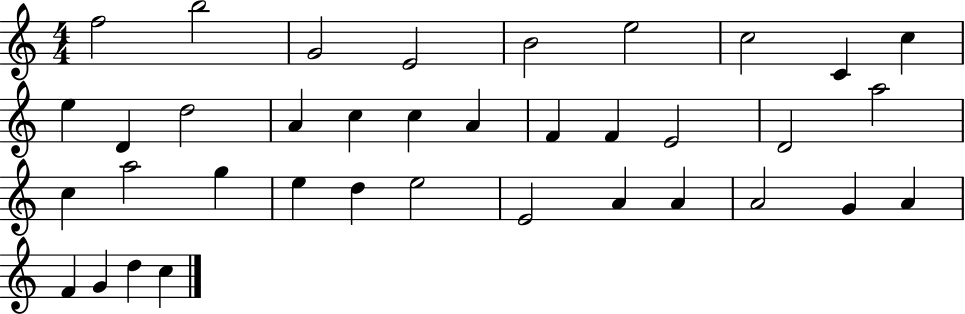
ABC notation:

X:1
T:
M:4/4
L:1/8
K:C
f4 b4 | G4 E4 | B4 e4 | c4 C2 c2 |
e2 D2 d4 | A2 c2 c2 A2 | F2 F2 E4 | D4 a4 |
c2 a4 g2 | e2 d2 e4 | E4 A2 A2 | A4 G2 A2 |
F2 G2 d2 c2 |]